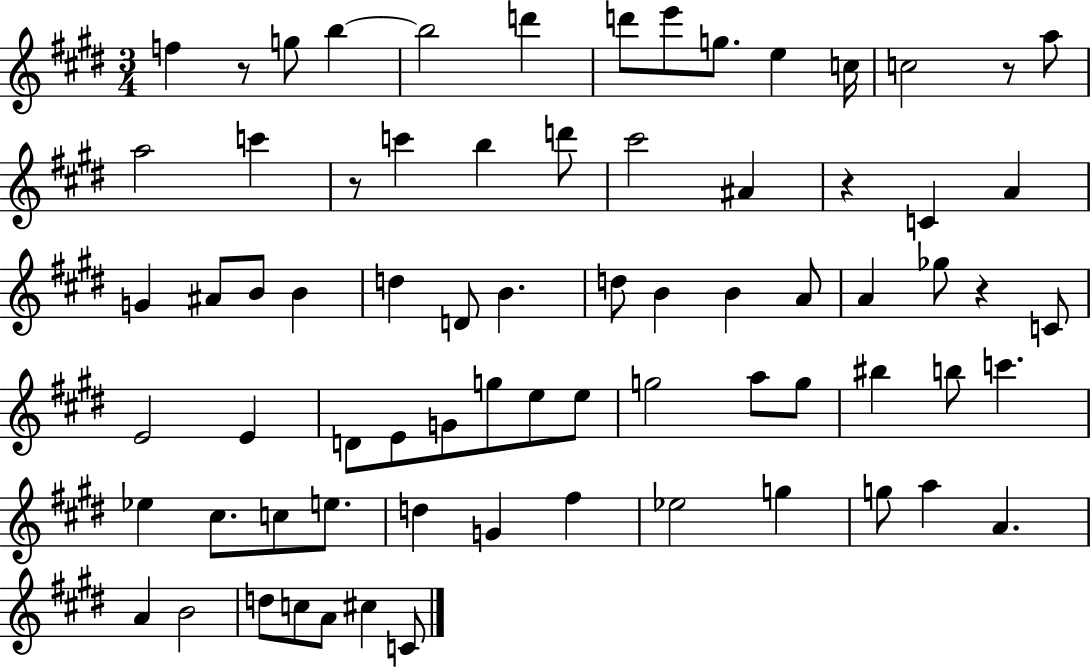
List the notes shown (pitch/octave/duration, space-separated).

F5/q R/e G5/e B5/q B5/h D6/q D6/e E6/e G5/e. E5/q C5/s C5/h R/e A5/e A5/h C6/q R/e C6/q B5/q D6/e C#6/h A#4/q R/q C4/q A4/q G4/q A#4/e B4/e B4/q D5/q D4/e B4/q. D5/e B4/q B4/q A4/e A4/q Gb5/e R/q C4/e E4/h E4/q D4/e E4/e G4/e G5/e E5/e E5/e G5/h A5/e G5/e B#5/q B5/e C6/q. Eb5/q C#5/e. C5/e E5/e. D5/q G4/q F#5/q Eb5/h G5/q G5/e A5/q A4/q. A4/q B4/h D5/e C5/e A4/e C#5/q C4/e